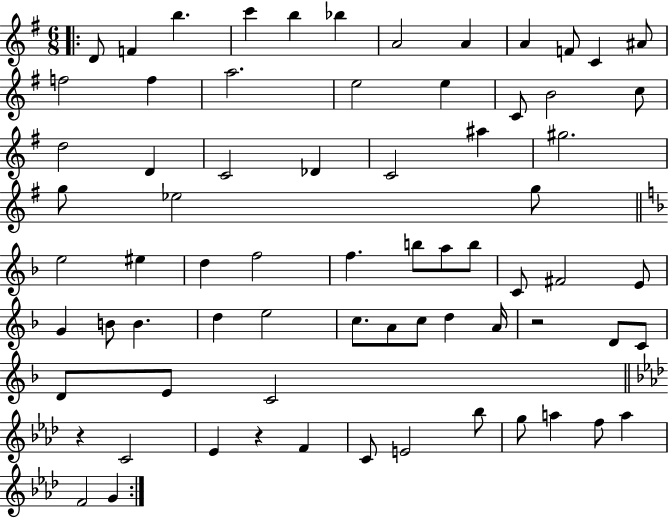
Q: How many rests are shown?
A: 3